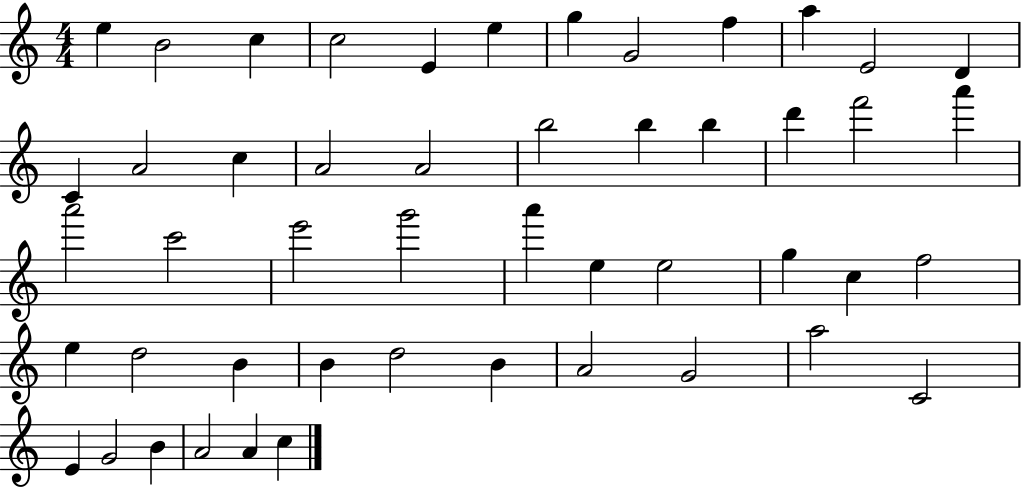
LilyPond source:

{
  \clef treble
  \numericTimeSignature
  \time 4/4
  \key c \major
  e''4 b'2 c''4 | c''2 e'4 e''4 | g''4 g'2 f''4 | a''4 e'2 d'4 | \break c'4 a'2 c''4 | a'2 a'2 | b''2 b''4 b''4 | d'''4 f'''2 a'''4 | \break a'''2 c'''2 | e'''2 g'''2 | a'''4 e''4 e''2 | g''4 c''4 f''2 | \break e''4 d''2 b'4 | b'4 d''2 b'4 | a'2 g'2 | a''2 c'2 | \break e'4 g'2 b'4 | a'2 a'4 c''4 | \bar "|."
}